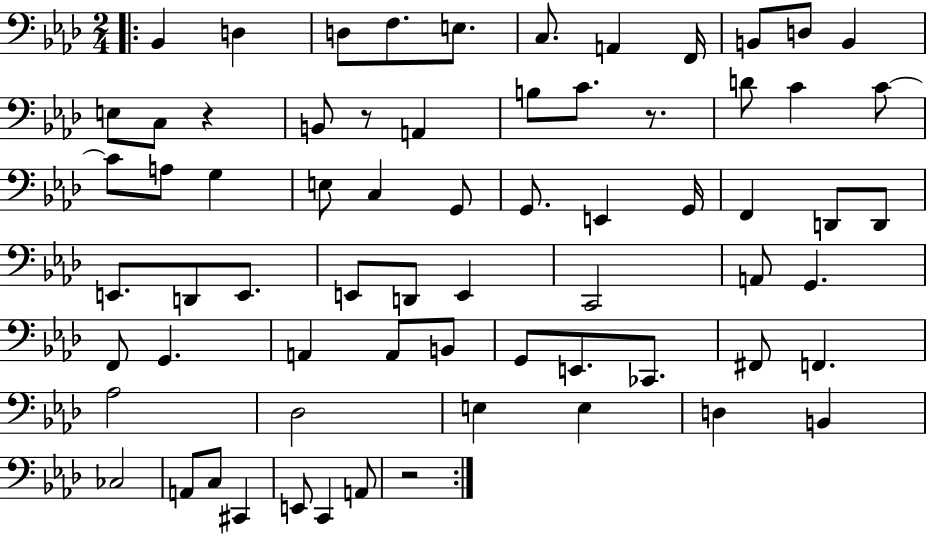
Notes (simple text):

Bb2/q D3/q D3/e F3/e. E3/e. C3/e. A2/q F2/s B2/e D3/e B2/q E3/e C3/e R/q B2/e R/e A2/q B3/e C4/e. R/e. D4/e C4/q C4/e C4/e A3/e G3/q E3/e C3/q G2/e G2/e. E2/q G2/s F2/q D2/e D2/e E2/e. D2/e E2/e. E2/e D2/e E2/q C2/h A2/e G2/q. F2/e G2/q. A2/q A2/e B2/e G2/e E2/e. Cb2/e. F#2/e F2/q. Ab3/h Db3/h E3/q E3/q D3/q B2/q Cb3/h A2/e C3/e C#2/q E2/e C2/q A2/e R/h